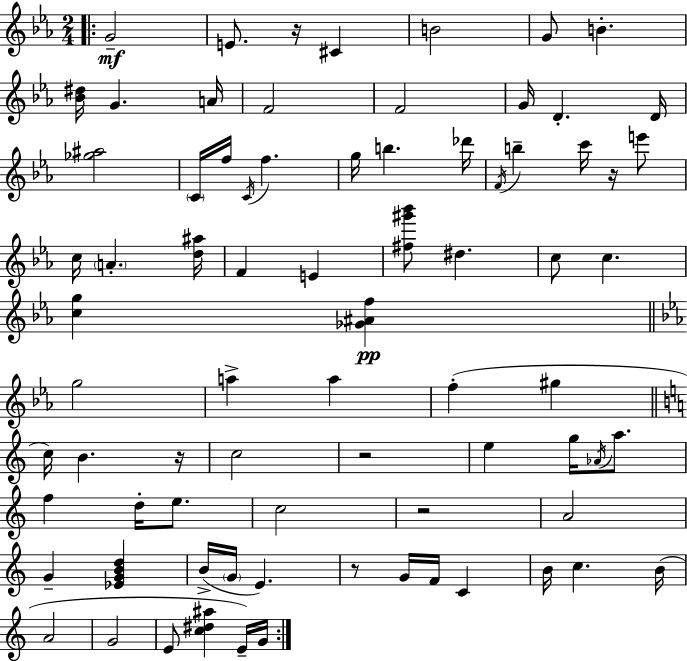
G4/h E4/e. R/s C#4/q B4/h G4/e B4/q. [Bb4,D#5]/s G4/q. A4/s F4/h F4/h G4/s D4/q. D4/s [Gb5,A#5]/h C4/s F5/s {C4/s} F5/q. G5/s B5/q. Db6/s {F4/s} B5/q C6/s R/s E6/e C5/s A4/q. [D5,A#5]/s F4/q E4/q [F#5,G#6,Bb6]/e D#5/q. C5/e C5/q. [C5,G5]/q [Gb4,A#4,F5]/q G5/h A5/q A5/q F5/q G#5/q C5/s B4/q. R/s C5/h R/h E5/q G5/s {Ab4/s} A5/e. F5/q D5/s E5/e. C5/h R/h A4/h G4/q [Eb4,G4,B4,D5]/q B4/s G4/s E4/q. R/e G4/s F4/s C4/q B4/s C5/q. B4/s A4/h G4/h E4/e [C5,D#5,A#5]/q E4/s G4/s